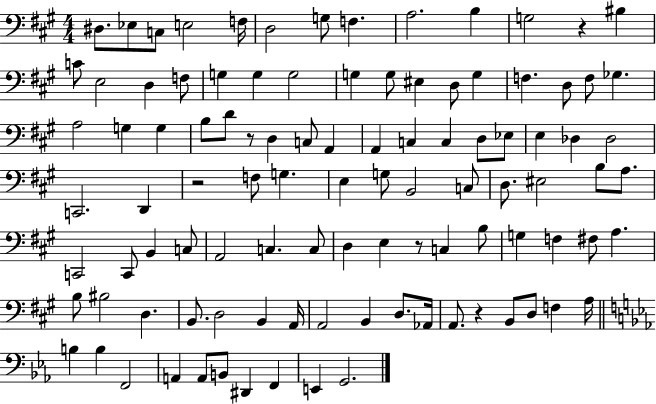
D#3/e. Eb3/e C3/e E3/h F3/s D3/h G3/e F3/q. A3/h. B3/q G3/h R/q B#3/q C4/e E3/h D3/q F3/e G3/q G3/q G3/h G3/q G3/e E#3/q D3/e G3/q F3/q. D3/e F3/e Gb3/q. A3/h G3/q G3/q B3/e D4/e R/e D3/q C3/e A2/q A2/q C3/q C3/q D3/e Eb3/e E3/q Db3/q Db3/h C2/h. D2/q R/h F3/e G3/q. E3/q G3/e B2/h C3/e D3/e. E#3/h B3/e A3/e. C2/h C2/e B2/q C3/e A2/h C3/q. C3/e D3/q E3/q R/e C3/q B3/e G3/q F3/q F#3/e A3/q. B3/e B#3/h D3/q. B2/e. D3/h B2/q A2/s A2/h B2/q D3/e. Ab2/s A2/e. R/q B2/e D3/e F3/q A3/s B3/q B3/q F2/h A2/q A2/e B2/e D#2/q F2/q E2/q G2/h.